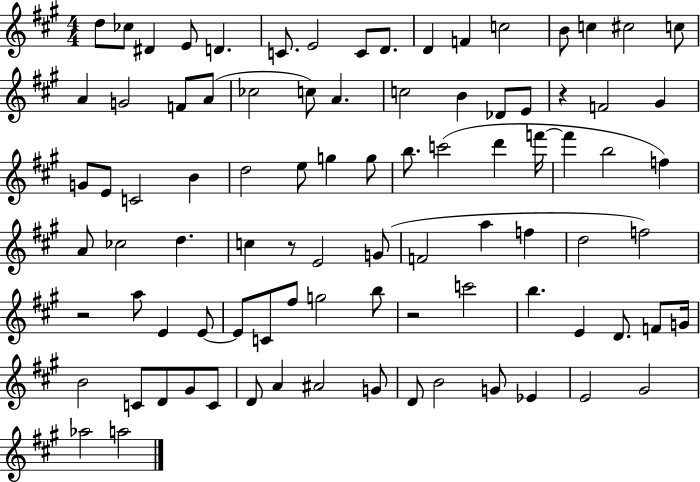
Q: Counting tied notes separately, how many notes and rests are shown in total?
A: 90